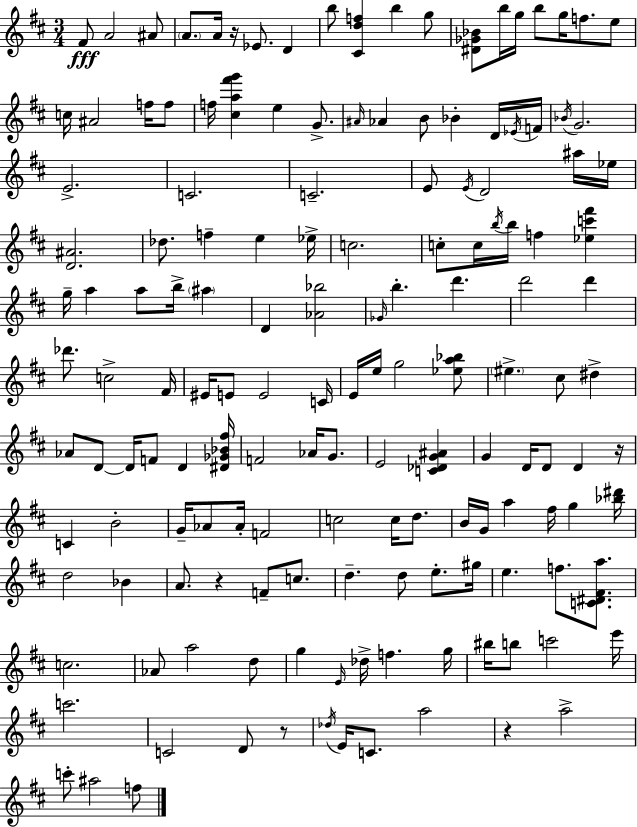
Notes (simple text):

F#4/e A4/h A#4/e A4/e. A4/s R/s Eb4/e. D4/q B5/e [C#4,D5,F5]/q B5/q G5/e [D#4,Gb4,Bb4]/e B5/s G5/s B5/e G5/s F5/e. E5/e C5/s A#4/h F5/s F5/e F5/s [C#5,A5,F#6,G6]/q E5/q G4/e. {A#4/s} Ab4/q B4/e Bb4/q D4/s {Eb4/s} F4/s {Bb4/s} G4/h. E4/h. C4/h. C4/h. E4/e {E4/s} D4/h A#5/s Eb5/s [D4,A#4]/h. Db5/e. F5/q E5/q Eb5/s C5/h. C5/e C5/s {B5/s} B5/s F5/q [Eb5,C6,F#6]/q G5/s A5/q A5/e B5/s A#5/q D4/q [Ab4,Bb5]/h {Gb4/s} B5/q. D6/q. D6/h D6/q Db6/e. C5/h F#4/s E#4/s E4/e E4/h C4/s E4/s E5/s G5/h [Eb5,A5,Bb5]/e E#5/q. C#5/e D#5/q Ab4/e D4/e D4/s F4/e D4/q [D#4,Gb4,Bb4,F#5]/s F4/h Ab4/s G4/e. E4/h [C4,Db4,G4,A#4]/q G4/q D4/s D4/e D4/q R/s C4/q B4/h G4/s Ab4/e Ab4/s F4/h C5/h C5/s D5/e. B4/s G4/s A5/q F#5/s G5/q [Bb5,D#6]/s D5/h Bb4/q A4/e. R/q F4/e C5/e. D5/q. D5/e E5/e. G#5/s E5/q. F5/e. [C4,D#4,F#4,A5]/e. C5/h. Ab4/e A5/h D5/e G5/q {E4/s} Db5/s F5/q. G5/s B#5/s B5/e C6/h E6/s C6/h. C4/h D4/e R/e {Db5/s} E4/s C4/e. A5/h R/q A5/h C6/e A#5/h F5/e